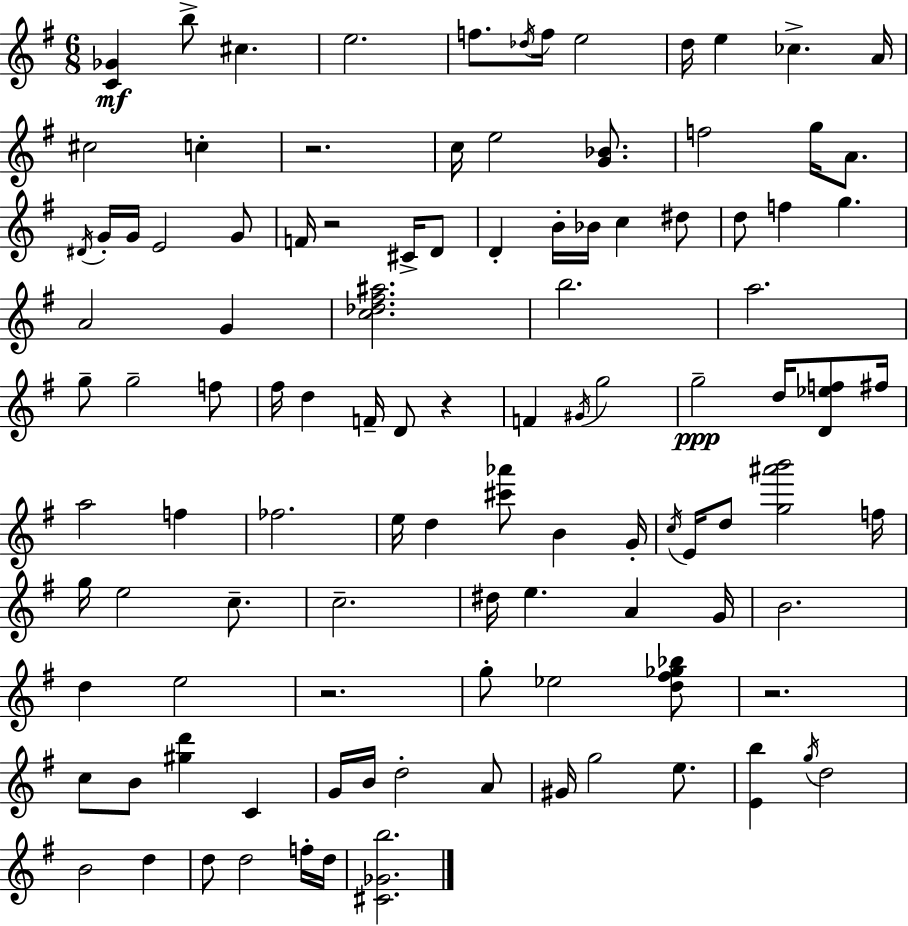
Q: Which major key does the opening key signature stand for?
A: G major